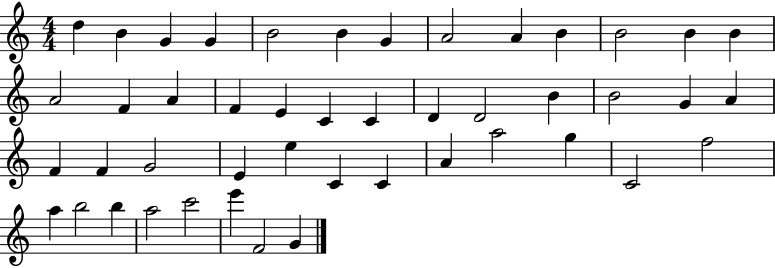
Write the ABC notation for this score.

X:1
T:
M:4/4
L:1/8
K:C
d2 B2 G2 G2 | B4 B2 G2 | A4 A2 B2 | B4 B2 B2 |
A4 F2 A2 | F2 E2 C2 C2 | D2 D4 B2 | B4 G2 A2 |
F2 F2 G4 | E2 e2 C2 C2 | A2 a4 g2 | C4 f4 |
a2 b4 b2 | a4 c'4 | e'2 F4 G2 |]